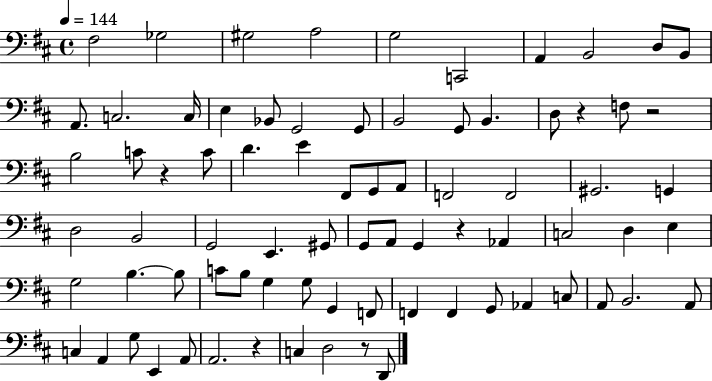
X:1
T:
M:C
L:1/8
Q:1/4=144
K:D clef=bass
F,4 _G,4 | ^G,4 A,4 | G,4 =C,,4 | A,,2 B,,4 D, B,, |
A,,3/2 =C,6 =C,/2 | E,2 _B,, G,,4 G,, | B,,4 G,, B,,3 | D, z2 =F, z4 |
B,4 =C z2 =C | D3 E2 F,, G,, A,, | =F,,4 =F,,4 | ^G,,6 =G,,2 |
D,4 B,,4 | G,,4 E,,3 ^G,, | G,, A,, G,,2 z2 _A,,2 | =C,4 D,2 E,2 |
G,4 B,3- B, | =C B, G,2 G, G,,2 =F,, | =F,,2 =F,,2 G,, _A,,2 =C, | A,, B,,6 A,, |
=C,2 A,,2 G, E,,2 A,, | A,,6 z2 | =C,2 D,4 z D,, |]